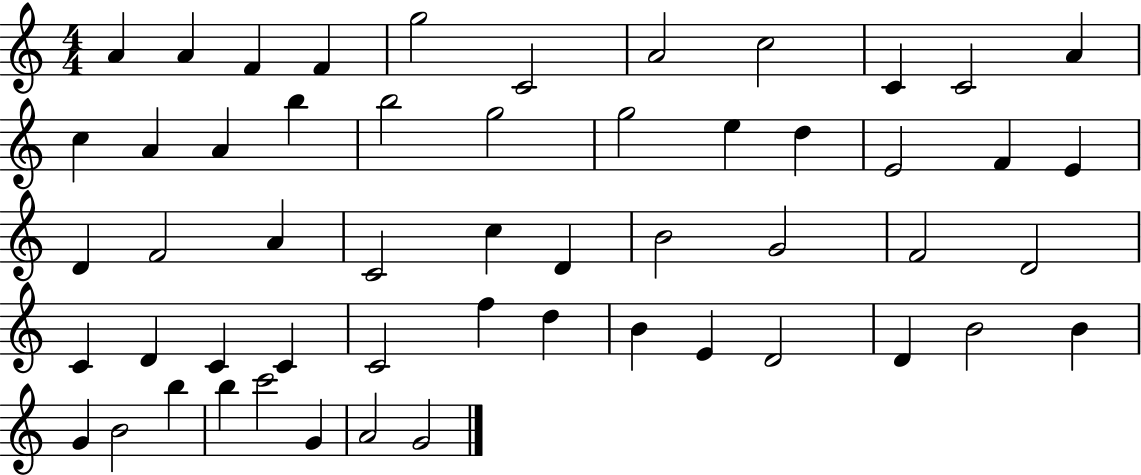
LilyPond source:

{
  \clef treble
  \numericTimeSignature
  \time 4/4
  \key c \major
  a'4 a'4 f'4 f'4 | g''2 c'2 | a'2 c''2 | c'4 c'2 a'4 | \break c''4 a'4 a'4 b''4 | b''2 g''2 | g''2 e''4 d''4 | e'2 f'4 e'4 | \break d'4 f'2 a'4 | c'2 c''4 d'4 | b'2 g'2 | f'2 d'2 | \break c'4 d'4 c'4 c'4 | c'2 f''4 d''4 | b'4 e'4 d'2 | d'4 b'2 b'4 | \break g'4 b'2 b''4 | b''4 c'''2 g'4 | a'2 g'2 | \bar "|."
}